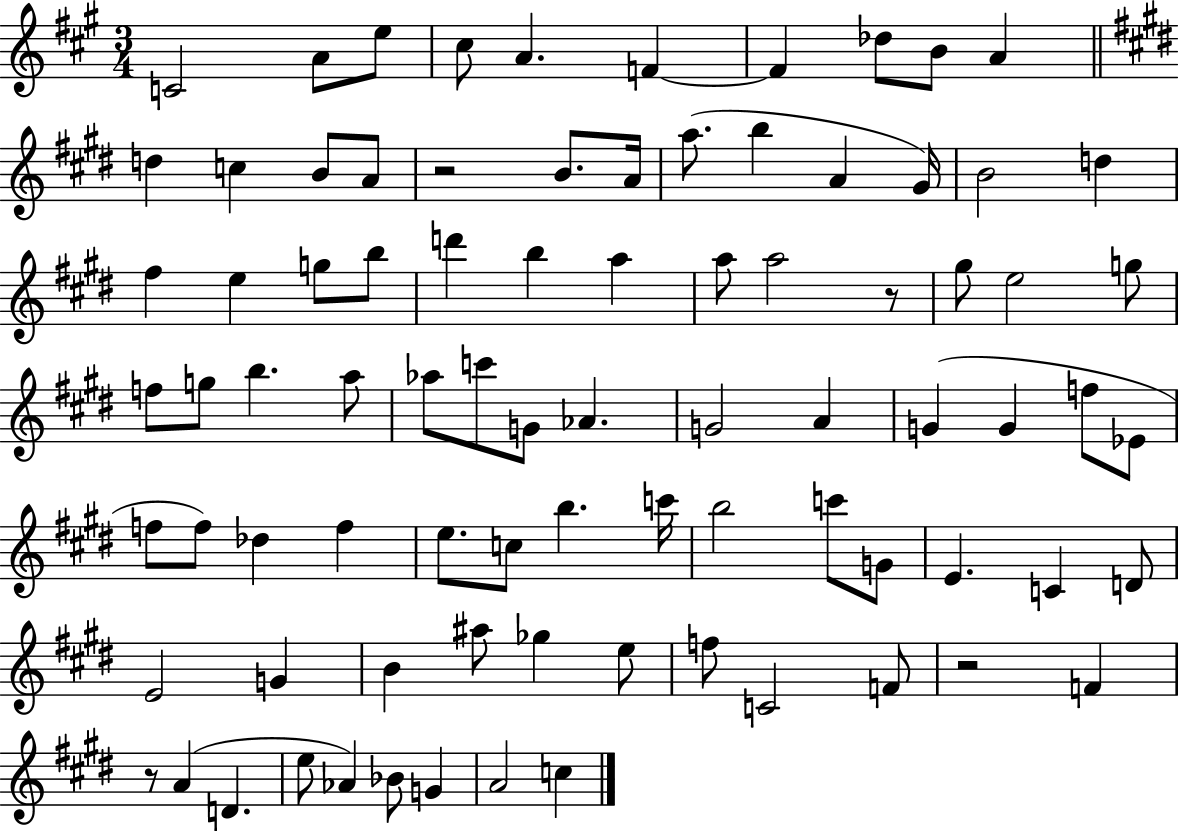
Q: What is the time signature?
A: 3/4